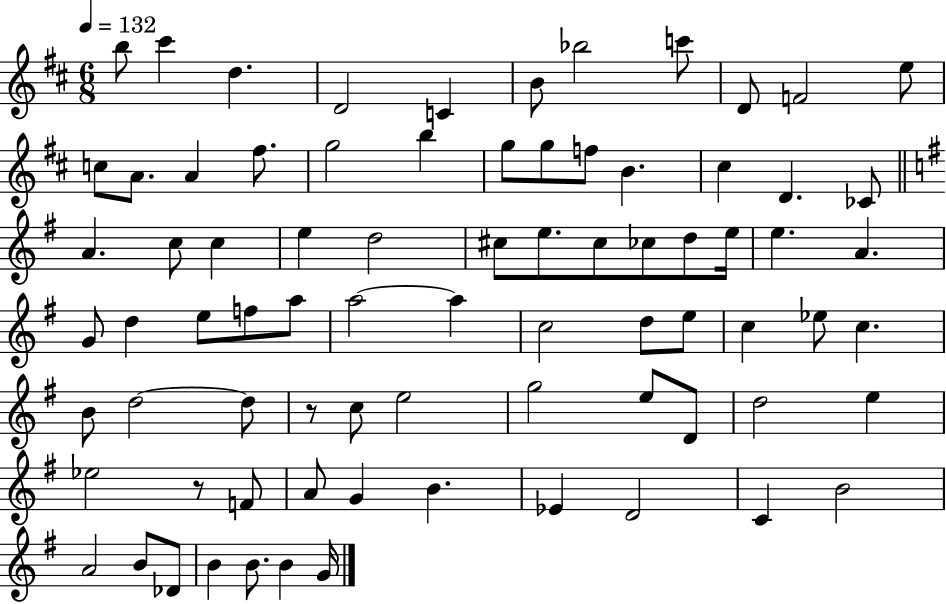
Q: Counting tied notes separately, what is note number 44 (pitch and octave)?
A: A5